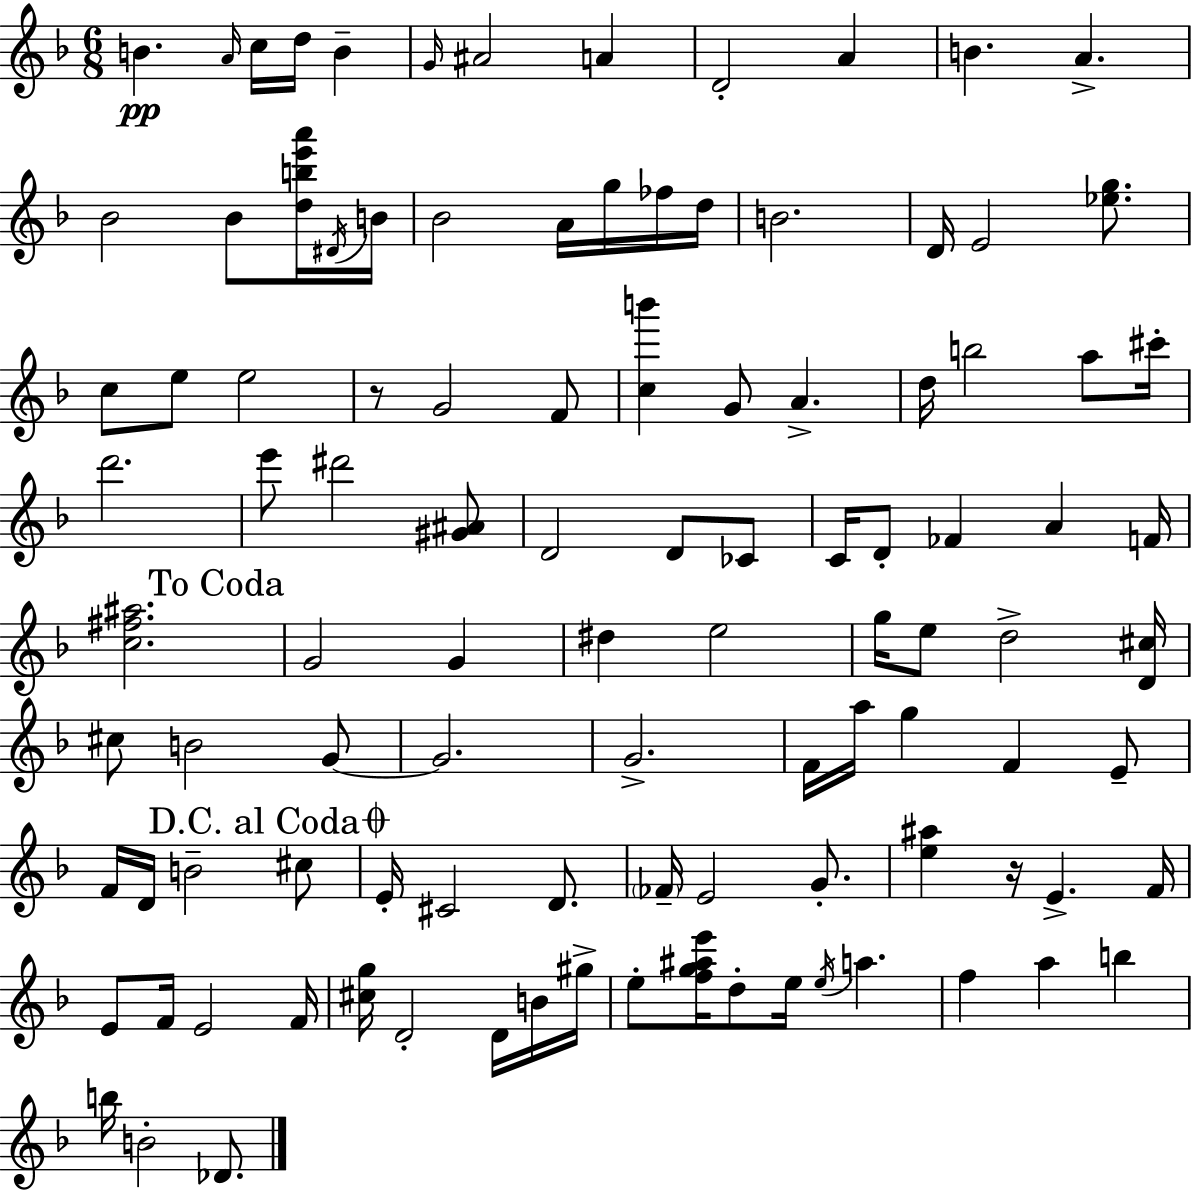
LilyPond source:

{
  \clef treble
  \numericTimeSignature
  \time 6/8
  \key f \major
  b'4.\pp \grace { a'16 } c''16 d''16 b'4-- | \grace { g'16 } ais'2 a'4 | d'2-. a'4 | b'4. a'4.-> | \break bes'2 bes'8 <d'' b'' e''' a'''>16 \acciaccatura { dis'16 } b'16 | bes'2 a'16 g''16 fes''16 d''16 | b'2. | d'16 e'2 <ees'' g''>8. | \break c''8 e''8 e''2 | r8 g'2 f'8 | <c'' b'''>4 g'8 a'4.-> | d''16 b''2 a''8 cis'''16-. | \break d'''2. | e'''8 dis'''2 <gis' ais'>8 | d'2 d'8 ces'8 | c'16 d'8-. fes'4 a'4 f'16 | \break <c'' fis'' ais''>2. | \once \override Score.RehearsalMark.break-visibility = #begin-of-line-invisible \once \override Score.RehearsalMark.self-alignment-X = #RIGHT \mark "To Coda" g'2 g'4 | dis''4 e''2 | g''16 e''8 d''2-> <d' cis''>16 | \break cis''8 b'2 g'8~ | g'2. | g'2.-> | f'16 a''16 g''4 f'4 e'8-- | \break f'16 d'16 b'2-- cis''8 | \once \override Score.RehearsalMark.break-visibility = #begin-of-line-invisible \once \override Score.RehearsalMark.self-alignment-X = #RIGHT \mark "D.C. al Coda" <>^\markup { \musicglyph "scripts.coda" } e'16-. cis'2 d'8. | \parenthesize fes'16-- e'2 g'8.-. | <e'' ais''>4 r16 e'4.-> f'16 | \break e'8 f'16 e'2 f'16 | <cis'' g''>16 d'2-. d'16 b'16 gis''16-> | e''8-. <f'' g'' ais'' e'''>16 d''8-. e''16 \acciaccatura { e''16 } a''4. | f''4 a''4 b''4 | \break b''16 b'2-. des'8. | \bar "|."
}